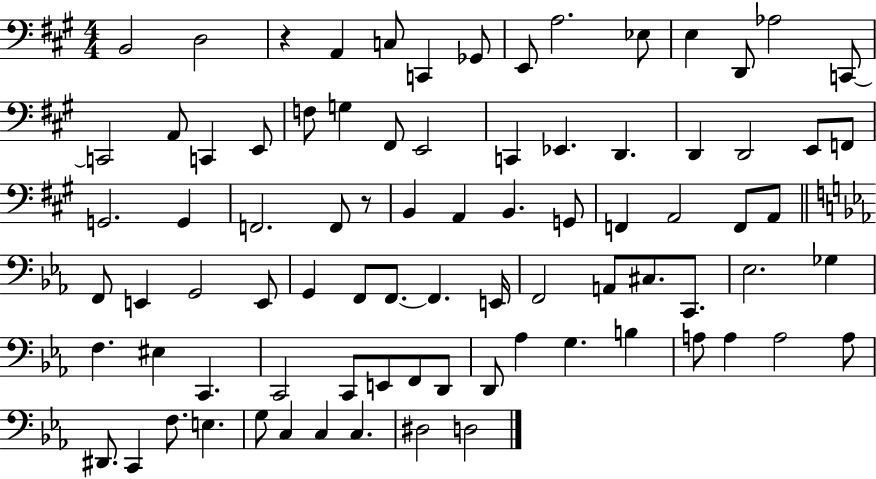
X:1
T:
M:4/4
L:1/8
K:A clef=bass
B,,4 D,4 | z2 A,,2 =C, =C,,2 _G,, | E,, A,6 _E, | E,2 D,, _A,4 =C,,- |
=C,,4 A,, =C,,2 E,, | =F, =G,2 ^F,, E,,4 | =C,,2 _E,,3 D,,3 | D,,2 D,,4 E,, =F,, |
=G,,6 =G,,2 | =F,,6 =F,, z | B,,2 A,,2 B,,3 =G,, | =F,,2 A,,4 =F,, A,, ||
K:Eb clef=bass
F,, =E,,2 G,,4 =E,, | G,,2 F,, F,,3/2- F,,3 =E,,/2 | F,,4 =A,, ^C,3/2 =C,,3/2 | E,6 _G,2 |
F,3 ^E,2 C,,3 | C,,4 C,, =E,, F,, D,, | D,, A,2 G,3 =B,2 | =A, =A,2 =A,4 =A, |
^D,,3/2 C,,2 F,3/2 =E,3 | G, C,2 C,2 C,3 | ^D,4 =D,4 |]